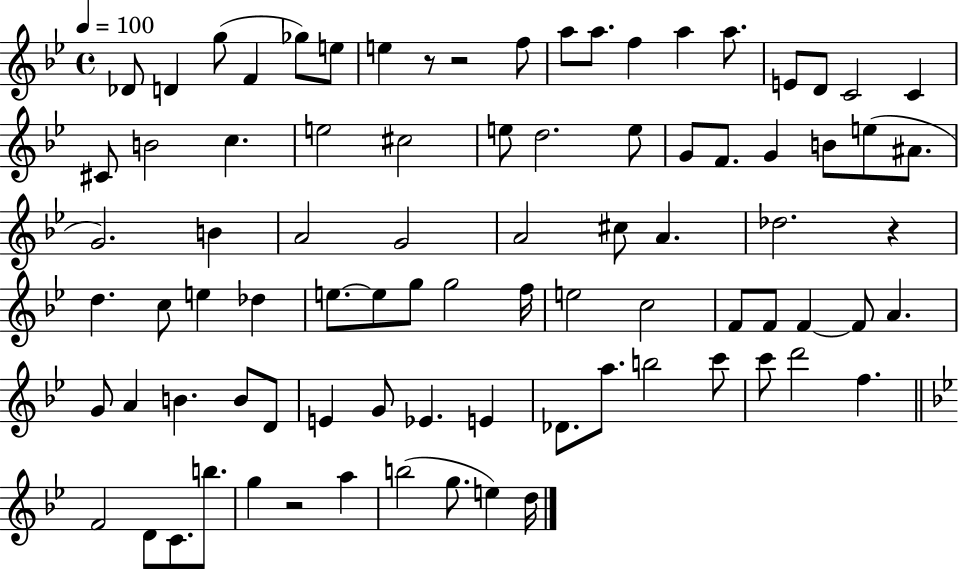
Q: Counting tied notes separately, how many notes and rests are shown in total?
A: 85